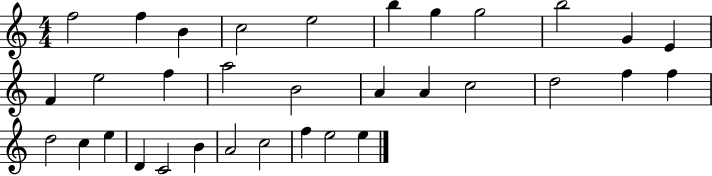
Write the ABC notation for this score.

X:1
T:
M:4/4
L:1/8
K:C
f4 f2 B2 | c4 e4 | b2 g2 g4 | b4 G2 E2 |
F2 e4 f2 | a4 B4 | A2 A2 c4 | d4 f2 f2 |
d4 c2 e2 | D2 C4 B2 | A4 c4 | f2 e4 e2 |]